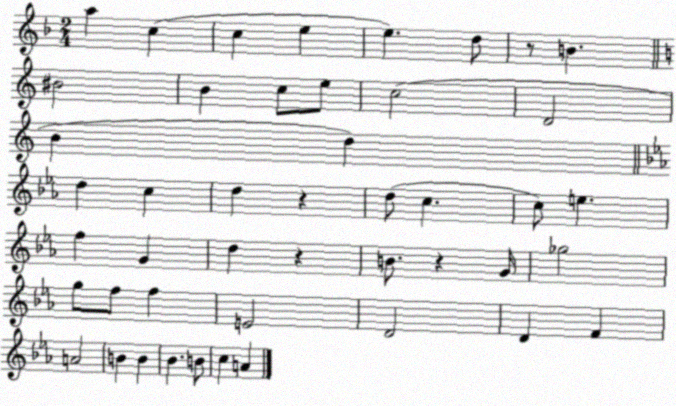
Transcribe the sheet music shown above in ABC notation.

X:1
T:
M:2/4
L:1/8
K:F
a2 (c2 | c2 e2 | e3) d | z =B3 ||
K:Am
^B4 | B2 c e | (c4 | D4 |
B2 d2) ||
K:Eb
d2 c2 | d2 z2 | (d c3 | c) =e3 |
f2 G2 | d2 z2 | =B3/2 z2 G/2 | _g4 |
g f f2 | =E4 | D4 | D2 F2 |
=A4 | =B2 =B2 | B3 =B | c2 =A2 |]